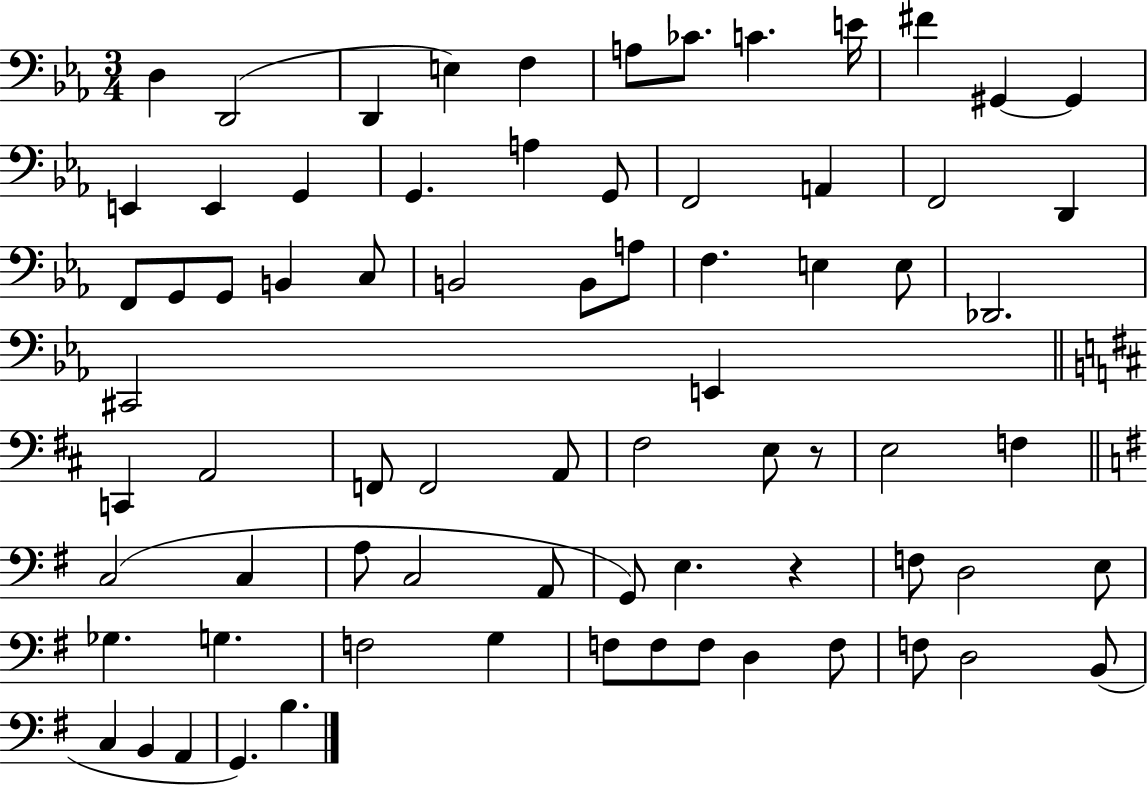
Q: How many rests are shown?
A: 2